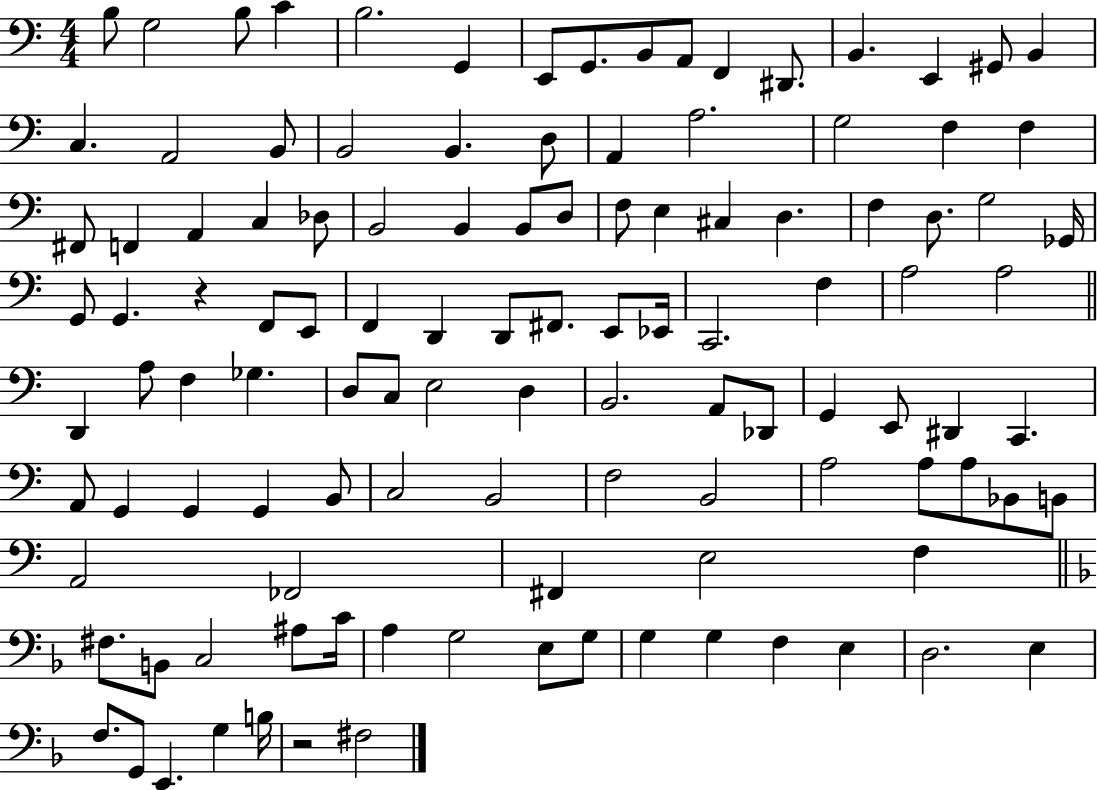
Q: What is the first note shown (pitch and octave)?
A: B3